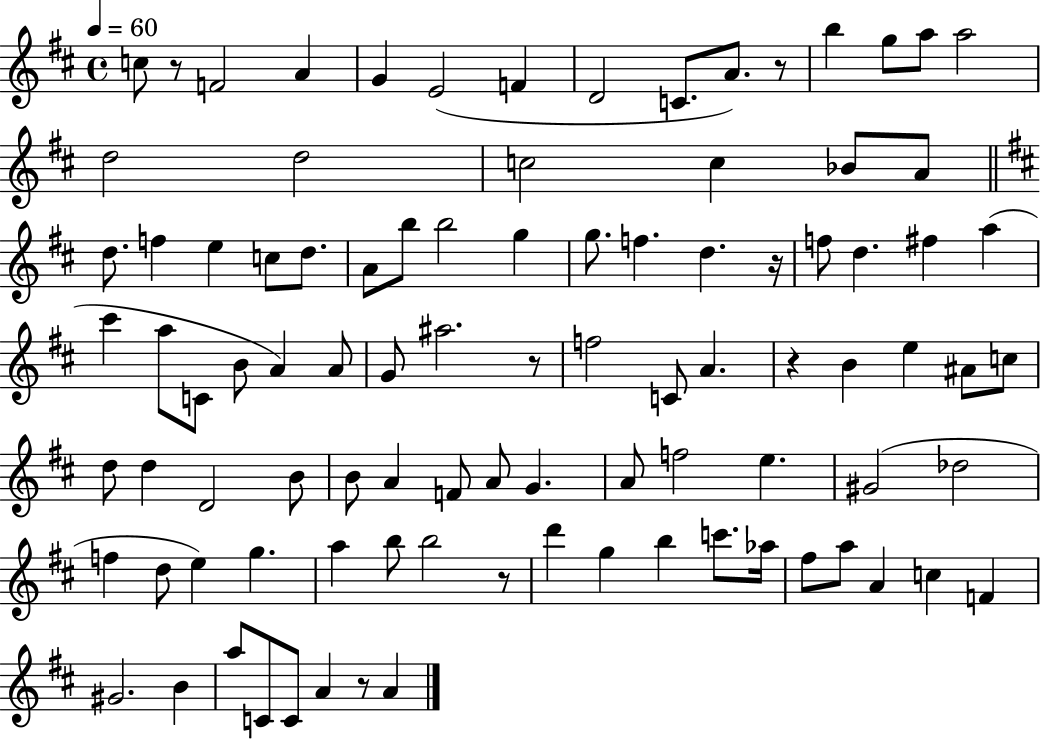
C5/e R/e F4/h A4/q G4/q E4/h F4/q D4/h C4/e. A4/e. R/e B5/q G5/e A5/e A5/h D5/h D5/h C5/h C5/q Bb4/e A4/e D5/e. F5/q E5/q C5/e D5/e. A4/e B5/e B5/h G5/q G5/e. F5/q. D5/q. R/s F5/e D5/q. F#5/q A5/q C#6/q A5/e C4/e B4/e A4/q A4/e G4/e A#5/h. R/e F5/h C4/e A4/q. R/q B4/q E5/q A#4/e C5/e D5/e D5/q D4/h B4/e B4/e A4/q F4/e A4/e G4/q. A4/e F5/h E5/q. G#4/h Db5/h F5/q D5/e E5/q G5/q. A5/q B5/e B5/h R/e D6/q G5/q B5/q C6/e. Ab5/s F#5/e A5/e A4/q C5/q F4/q G#4/h. B4/q A5/e C4/e C4/e A4/q R/e A4/q